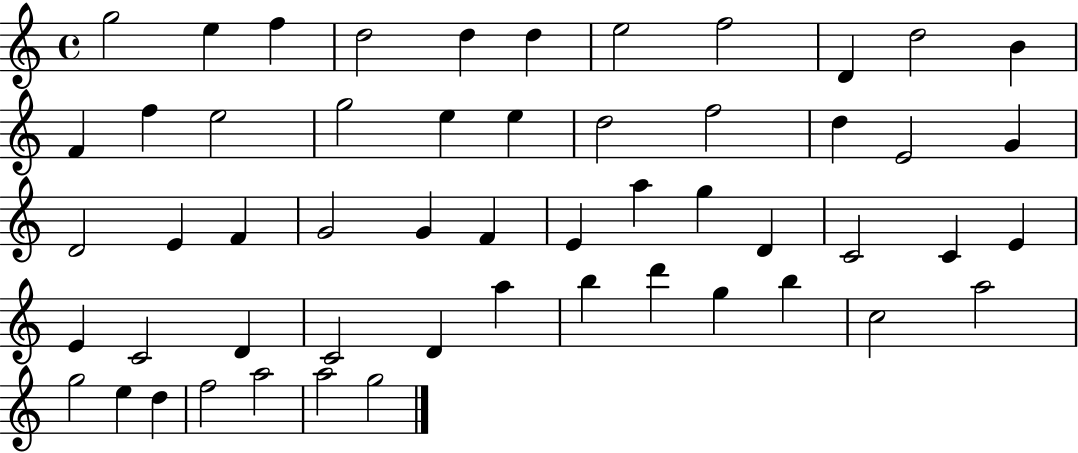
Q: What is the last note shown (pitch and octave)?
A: G5